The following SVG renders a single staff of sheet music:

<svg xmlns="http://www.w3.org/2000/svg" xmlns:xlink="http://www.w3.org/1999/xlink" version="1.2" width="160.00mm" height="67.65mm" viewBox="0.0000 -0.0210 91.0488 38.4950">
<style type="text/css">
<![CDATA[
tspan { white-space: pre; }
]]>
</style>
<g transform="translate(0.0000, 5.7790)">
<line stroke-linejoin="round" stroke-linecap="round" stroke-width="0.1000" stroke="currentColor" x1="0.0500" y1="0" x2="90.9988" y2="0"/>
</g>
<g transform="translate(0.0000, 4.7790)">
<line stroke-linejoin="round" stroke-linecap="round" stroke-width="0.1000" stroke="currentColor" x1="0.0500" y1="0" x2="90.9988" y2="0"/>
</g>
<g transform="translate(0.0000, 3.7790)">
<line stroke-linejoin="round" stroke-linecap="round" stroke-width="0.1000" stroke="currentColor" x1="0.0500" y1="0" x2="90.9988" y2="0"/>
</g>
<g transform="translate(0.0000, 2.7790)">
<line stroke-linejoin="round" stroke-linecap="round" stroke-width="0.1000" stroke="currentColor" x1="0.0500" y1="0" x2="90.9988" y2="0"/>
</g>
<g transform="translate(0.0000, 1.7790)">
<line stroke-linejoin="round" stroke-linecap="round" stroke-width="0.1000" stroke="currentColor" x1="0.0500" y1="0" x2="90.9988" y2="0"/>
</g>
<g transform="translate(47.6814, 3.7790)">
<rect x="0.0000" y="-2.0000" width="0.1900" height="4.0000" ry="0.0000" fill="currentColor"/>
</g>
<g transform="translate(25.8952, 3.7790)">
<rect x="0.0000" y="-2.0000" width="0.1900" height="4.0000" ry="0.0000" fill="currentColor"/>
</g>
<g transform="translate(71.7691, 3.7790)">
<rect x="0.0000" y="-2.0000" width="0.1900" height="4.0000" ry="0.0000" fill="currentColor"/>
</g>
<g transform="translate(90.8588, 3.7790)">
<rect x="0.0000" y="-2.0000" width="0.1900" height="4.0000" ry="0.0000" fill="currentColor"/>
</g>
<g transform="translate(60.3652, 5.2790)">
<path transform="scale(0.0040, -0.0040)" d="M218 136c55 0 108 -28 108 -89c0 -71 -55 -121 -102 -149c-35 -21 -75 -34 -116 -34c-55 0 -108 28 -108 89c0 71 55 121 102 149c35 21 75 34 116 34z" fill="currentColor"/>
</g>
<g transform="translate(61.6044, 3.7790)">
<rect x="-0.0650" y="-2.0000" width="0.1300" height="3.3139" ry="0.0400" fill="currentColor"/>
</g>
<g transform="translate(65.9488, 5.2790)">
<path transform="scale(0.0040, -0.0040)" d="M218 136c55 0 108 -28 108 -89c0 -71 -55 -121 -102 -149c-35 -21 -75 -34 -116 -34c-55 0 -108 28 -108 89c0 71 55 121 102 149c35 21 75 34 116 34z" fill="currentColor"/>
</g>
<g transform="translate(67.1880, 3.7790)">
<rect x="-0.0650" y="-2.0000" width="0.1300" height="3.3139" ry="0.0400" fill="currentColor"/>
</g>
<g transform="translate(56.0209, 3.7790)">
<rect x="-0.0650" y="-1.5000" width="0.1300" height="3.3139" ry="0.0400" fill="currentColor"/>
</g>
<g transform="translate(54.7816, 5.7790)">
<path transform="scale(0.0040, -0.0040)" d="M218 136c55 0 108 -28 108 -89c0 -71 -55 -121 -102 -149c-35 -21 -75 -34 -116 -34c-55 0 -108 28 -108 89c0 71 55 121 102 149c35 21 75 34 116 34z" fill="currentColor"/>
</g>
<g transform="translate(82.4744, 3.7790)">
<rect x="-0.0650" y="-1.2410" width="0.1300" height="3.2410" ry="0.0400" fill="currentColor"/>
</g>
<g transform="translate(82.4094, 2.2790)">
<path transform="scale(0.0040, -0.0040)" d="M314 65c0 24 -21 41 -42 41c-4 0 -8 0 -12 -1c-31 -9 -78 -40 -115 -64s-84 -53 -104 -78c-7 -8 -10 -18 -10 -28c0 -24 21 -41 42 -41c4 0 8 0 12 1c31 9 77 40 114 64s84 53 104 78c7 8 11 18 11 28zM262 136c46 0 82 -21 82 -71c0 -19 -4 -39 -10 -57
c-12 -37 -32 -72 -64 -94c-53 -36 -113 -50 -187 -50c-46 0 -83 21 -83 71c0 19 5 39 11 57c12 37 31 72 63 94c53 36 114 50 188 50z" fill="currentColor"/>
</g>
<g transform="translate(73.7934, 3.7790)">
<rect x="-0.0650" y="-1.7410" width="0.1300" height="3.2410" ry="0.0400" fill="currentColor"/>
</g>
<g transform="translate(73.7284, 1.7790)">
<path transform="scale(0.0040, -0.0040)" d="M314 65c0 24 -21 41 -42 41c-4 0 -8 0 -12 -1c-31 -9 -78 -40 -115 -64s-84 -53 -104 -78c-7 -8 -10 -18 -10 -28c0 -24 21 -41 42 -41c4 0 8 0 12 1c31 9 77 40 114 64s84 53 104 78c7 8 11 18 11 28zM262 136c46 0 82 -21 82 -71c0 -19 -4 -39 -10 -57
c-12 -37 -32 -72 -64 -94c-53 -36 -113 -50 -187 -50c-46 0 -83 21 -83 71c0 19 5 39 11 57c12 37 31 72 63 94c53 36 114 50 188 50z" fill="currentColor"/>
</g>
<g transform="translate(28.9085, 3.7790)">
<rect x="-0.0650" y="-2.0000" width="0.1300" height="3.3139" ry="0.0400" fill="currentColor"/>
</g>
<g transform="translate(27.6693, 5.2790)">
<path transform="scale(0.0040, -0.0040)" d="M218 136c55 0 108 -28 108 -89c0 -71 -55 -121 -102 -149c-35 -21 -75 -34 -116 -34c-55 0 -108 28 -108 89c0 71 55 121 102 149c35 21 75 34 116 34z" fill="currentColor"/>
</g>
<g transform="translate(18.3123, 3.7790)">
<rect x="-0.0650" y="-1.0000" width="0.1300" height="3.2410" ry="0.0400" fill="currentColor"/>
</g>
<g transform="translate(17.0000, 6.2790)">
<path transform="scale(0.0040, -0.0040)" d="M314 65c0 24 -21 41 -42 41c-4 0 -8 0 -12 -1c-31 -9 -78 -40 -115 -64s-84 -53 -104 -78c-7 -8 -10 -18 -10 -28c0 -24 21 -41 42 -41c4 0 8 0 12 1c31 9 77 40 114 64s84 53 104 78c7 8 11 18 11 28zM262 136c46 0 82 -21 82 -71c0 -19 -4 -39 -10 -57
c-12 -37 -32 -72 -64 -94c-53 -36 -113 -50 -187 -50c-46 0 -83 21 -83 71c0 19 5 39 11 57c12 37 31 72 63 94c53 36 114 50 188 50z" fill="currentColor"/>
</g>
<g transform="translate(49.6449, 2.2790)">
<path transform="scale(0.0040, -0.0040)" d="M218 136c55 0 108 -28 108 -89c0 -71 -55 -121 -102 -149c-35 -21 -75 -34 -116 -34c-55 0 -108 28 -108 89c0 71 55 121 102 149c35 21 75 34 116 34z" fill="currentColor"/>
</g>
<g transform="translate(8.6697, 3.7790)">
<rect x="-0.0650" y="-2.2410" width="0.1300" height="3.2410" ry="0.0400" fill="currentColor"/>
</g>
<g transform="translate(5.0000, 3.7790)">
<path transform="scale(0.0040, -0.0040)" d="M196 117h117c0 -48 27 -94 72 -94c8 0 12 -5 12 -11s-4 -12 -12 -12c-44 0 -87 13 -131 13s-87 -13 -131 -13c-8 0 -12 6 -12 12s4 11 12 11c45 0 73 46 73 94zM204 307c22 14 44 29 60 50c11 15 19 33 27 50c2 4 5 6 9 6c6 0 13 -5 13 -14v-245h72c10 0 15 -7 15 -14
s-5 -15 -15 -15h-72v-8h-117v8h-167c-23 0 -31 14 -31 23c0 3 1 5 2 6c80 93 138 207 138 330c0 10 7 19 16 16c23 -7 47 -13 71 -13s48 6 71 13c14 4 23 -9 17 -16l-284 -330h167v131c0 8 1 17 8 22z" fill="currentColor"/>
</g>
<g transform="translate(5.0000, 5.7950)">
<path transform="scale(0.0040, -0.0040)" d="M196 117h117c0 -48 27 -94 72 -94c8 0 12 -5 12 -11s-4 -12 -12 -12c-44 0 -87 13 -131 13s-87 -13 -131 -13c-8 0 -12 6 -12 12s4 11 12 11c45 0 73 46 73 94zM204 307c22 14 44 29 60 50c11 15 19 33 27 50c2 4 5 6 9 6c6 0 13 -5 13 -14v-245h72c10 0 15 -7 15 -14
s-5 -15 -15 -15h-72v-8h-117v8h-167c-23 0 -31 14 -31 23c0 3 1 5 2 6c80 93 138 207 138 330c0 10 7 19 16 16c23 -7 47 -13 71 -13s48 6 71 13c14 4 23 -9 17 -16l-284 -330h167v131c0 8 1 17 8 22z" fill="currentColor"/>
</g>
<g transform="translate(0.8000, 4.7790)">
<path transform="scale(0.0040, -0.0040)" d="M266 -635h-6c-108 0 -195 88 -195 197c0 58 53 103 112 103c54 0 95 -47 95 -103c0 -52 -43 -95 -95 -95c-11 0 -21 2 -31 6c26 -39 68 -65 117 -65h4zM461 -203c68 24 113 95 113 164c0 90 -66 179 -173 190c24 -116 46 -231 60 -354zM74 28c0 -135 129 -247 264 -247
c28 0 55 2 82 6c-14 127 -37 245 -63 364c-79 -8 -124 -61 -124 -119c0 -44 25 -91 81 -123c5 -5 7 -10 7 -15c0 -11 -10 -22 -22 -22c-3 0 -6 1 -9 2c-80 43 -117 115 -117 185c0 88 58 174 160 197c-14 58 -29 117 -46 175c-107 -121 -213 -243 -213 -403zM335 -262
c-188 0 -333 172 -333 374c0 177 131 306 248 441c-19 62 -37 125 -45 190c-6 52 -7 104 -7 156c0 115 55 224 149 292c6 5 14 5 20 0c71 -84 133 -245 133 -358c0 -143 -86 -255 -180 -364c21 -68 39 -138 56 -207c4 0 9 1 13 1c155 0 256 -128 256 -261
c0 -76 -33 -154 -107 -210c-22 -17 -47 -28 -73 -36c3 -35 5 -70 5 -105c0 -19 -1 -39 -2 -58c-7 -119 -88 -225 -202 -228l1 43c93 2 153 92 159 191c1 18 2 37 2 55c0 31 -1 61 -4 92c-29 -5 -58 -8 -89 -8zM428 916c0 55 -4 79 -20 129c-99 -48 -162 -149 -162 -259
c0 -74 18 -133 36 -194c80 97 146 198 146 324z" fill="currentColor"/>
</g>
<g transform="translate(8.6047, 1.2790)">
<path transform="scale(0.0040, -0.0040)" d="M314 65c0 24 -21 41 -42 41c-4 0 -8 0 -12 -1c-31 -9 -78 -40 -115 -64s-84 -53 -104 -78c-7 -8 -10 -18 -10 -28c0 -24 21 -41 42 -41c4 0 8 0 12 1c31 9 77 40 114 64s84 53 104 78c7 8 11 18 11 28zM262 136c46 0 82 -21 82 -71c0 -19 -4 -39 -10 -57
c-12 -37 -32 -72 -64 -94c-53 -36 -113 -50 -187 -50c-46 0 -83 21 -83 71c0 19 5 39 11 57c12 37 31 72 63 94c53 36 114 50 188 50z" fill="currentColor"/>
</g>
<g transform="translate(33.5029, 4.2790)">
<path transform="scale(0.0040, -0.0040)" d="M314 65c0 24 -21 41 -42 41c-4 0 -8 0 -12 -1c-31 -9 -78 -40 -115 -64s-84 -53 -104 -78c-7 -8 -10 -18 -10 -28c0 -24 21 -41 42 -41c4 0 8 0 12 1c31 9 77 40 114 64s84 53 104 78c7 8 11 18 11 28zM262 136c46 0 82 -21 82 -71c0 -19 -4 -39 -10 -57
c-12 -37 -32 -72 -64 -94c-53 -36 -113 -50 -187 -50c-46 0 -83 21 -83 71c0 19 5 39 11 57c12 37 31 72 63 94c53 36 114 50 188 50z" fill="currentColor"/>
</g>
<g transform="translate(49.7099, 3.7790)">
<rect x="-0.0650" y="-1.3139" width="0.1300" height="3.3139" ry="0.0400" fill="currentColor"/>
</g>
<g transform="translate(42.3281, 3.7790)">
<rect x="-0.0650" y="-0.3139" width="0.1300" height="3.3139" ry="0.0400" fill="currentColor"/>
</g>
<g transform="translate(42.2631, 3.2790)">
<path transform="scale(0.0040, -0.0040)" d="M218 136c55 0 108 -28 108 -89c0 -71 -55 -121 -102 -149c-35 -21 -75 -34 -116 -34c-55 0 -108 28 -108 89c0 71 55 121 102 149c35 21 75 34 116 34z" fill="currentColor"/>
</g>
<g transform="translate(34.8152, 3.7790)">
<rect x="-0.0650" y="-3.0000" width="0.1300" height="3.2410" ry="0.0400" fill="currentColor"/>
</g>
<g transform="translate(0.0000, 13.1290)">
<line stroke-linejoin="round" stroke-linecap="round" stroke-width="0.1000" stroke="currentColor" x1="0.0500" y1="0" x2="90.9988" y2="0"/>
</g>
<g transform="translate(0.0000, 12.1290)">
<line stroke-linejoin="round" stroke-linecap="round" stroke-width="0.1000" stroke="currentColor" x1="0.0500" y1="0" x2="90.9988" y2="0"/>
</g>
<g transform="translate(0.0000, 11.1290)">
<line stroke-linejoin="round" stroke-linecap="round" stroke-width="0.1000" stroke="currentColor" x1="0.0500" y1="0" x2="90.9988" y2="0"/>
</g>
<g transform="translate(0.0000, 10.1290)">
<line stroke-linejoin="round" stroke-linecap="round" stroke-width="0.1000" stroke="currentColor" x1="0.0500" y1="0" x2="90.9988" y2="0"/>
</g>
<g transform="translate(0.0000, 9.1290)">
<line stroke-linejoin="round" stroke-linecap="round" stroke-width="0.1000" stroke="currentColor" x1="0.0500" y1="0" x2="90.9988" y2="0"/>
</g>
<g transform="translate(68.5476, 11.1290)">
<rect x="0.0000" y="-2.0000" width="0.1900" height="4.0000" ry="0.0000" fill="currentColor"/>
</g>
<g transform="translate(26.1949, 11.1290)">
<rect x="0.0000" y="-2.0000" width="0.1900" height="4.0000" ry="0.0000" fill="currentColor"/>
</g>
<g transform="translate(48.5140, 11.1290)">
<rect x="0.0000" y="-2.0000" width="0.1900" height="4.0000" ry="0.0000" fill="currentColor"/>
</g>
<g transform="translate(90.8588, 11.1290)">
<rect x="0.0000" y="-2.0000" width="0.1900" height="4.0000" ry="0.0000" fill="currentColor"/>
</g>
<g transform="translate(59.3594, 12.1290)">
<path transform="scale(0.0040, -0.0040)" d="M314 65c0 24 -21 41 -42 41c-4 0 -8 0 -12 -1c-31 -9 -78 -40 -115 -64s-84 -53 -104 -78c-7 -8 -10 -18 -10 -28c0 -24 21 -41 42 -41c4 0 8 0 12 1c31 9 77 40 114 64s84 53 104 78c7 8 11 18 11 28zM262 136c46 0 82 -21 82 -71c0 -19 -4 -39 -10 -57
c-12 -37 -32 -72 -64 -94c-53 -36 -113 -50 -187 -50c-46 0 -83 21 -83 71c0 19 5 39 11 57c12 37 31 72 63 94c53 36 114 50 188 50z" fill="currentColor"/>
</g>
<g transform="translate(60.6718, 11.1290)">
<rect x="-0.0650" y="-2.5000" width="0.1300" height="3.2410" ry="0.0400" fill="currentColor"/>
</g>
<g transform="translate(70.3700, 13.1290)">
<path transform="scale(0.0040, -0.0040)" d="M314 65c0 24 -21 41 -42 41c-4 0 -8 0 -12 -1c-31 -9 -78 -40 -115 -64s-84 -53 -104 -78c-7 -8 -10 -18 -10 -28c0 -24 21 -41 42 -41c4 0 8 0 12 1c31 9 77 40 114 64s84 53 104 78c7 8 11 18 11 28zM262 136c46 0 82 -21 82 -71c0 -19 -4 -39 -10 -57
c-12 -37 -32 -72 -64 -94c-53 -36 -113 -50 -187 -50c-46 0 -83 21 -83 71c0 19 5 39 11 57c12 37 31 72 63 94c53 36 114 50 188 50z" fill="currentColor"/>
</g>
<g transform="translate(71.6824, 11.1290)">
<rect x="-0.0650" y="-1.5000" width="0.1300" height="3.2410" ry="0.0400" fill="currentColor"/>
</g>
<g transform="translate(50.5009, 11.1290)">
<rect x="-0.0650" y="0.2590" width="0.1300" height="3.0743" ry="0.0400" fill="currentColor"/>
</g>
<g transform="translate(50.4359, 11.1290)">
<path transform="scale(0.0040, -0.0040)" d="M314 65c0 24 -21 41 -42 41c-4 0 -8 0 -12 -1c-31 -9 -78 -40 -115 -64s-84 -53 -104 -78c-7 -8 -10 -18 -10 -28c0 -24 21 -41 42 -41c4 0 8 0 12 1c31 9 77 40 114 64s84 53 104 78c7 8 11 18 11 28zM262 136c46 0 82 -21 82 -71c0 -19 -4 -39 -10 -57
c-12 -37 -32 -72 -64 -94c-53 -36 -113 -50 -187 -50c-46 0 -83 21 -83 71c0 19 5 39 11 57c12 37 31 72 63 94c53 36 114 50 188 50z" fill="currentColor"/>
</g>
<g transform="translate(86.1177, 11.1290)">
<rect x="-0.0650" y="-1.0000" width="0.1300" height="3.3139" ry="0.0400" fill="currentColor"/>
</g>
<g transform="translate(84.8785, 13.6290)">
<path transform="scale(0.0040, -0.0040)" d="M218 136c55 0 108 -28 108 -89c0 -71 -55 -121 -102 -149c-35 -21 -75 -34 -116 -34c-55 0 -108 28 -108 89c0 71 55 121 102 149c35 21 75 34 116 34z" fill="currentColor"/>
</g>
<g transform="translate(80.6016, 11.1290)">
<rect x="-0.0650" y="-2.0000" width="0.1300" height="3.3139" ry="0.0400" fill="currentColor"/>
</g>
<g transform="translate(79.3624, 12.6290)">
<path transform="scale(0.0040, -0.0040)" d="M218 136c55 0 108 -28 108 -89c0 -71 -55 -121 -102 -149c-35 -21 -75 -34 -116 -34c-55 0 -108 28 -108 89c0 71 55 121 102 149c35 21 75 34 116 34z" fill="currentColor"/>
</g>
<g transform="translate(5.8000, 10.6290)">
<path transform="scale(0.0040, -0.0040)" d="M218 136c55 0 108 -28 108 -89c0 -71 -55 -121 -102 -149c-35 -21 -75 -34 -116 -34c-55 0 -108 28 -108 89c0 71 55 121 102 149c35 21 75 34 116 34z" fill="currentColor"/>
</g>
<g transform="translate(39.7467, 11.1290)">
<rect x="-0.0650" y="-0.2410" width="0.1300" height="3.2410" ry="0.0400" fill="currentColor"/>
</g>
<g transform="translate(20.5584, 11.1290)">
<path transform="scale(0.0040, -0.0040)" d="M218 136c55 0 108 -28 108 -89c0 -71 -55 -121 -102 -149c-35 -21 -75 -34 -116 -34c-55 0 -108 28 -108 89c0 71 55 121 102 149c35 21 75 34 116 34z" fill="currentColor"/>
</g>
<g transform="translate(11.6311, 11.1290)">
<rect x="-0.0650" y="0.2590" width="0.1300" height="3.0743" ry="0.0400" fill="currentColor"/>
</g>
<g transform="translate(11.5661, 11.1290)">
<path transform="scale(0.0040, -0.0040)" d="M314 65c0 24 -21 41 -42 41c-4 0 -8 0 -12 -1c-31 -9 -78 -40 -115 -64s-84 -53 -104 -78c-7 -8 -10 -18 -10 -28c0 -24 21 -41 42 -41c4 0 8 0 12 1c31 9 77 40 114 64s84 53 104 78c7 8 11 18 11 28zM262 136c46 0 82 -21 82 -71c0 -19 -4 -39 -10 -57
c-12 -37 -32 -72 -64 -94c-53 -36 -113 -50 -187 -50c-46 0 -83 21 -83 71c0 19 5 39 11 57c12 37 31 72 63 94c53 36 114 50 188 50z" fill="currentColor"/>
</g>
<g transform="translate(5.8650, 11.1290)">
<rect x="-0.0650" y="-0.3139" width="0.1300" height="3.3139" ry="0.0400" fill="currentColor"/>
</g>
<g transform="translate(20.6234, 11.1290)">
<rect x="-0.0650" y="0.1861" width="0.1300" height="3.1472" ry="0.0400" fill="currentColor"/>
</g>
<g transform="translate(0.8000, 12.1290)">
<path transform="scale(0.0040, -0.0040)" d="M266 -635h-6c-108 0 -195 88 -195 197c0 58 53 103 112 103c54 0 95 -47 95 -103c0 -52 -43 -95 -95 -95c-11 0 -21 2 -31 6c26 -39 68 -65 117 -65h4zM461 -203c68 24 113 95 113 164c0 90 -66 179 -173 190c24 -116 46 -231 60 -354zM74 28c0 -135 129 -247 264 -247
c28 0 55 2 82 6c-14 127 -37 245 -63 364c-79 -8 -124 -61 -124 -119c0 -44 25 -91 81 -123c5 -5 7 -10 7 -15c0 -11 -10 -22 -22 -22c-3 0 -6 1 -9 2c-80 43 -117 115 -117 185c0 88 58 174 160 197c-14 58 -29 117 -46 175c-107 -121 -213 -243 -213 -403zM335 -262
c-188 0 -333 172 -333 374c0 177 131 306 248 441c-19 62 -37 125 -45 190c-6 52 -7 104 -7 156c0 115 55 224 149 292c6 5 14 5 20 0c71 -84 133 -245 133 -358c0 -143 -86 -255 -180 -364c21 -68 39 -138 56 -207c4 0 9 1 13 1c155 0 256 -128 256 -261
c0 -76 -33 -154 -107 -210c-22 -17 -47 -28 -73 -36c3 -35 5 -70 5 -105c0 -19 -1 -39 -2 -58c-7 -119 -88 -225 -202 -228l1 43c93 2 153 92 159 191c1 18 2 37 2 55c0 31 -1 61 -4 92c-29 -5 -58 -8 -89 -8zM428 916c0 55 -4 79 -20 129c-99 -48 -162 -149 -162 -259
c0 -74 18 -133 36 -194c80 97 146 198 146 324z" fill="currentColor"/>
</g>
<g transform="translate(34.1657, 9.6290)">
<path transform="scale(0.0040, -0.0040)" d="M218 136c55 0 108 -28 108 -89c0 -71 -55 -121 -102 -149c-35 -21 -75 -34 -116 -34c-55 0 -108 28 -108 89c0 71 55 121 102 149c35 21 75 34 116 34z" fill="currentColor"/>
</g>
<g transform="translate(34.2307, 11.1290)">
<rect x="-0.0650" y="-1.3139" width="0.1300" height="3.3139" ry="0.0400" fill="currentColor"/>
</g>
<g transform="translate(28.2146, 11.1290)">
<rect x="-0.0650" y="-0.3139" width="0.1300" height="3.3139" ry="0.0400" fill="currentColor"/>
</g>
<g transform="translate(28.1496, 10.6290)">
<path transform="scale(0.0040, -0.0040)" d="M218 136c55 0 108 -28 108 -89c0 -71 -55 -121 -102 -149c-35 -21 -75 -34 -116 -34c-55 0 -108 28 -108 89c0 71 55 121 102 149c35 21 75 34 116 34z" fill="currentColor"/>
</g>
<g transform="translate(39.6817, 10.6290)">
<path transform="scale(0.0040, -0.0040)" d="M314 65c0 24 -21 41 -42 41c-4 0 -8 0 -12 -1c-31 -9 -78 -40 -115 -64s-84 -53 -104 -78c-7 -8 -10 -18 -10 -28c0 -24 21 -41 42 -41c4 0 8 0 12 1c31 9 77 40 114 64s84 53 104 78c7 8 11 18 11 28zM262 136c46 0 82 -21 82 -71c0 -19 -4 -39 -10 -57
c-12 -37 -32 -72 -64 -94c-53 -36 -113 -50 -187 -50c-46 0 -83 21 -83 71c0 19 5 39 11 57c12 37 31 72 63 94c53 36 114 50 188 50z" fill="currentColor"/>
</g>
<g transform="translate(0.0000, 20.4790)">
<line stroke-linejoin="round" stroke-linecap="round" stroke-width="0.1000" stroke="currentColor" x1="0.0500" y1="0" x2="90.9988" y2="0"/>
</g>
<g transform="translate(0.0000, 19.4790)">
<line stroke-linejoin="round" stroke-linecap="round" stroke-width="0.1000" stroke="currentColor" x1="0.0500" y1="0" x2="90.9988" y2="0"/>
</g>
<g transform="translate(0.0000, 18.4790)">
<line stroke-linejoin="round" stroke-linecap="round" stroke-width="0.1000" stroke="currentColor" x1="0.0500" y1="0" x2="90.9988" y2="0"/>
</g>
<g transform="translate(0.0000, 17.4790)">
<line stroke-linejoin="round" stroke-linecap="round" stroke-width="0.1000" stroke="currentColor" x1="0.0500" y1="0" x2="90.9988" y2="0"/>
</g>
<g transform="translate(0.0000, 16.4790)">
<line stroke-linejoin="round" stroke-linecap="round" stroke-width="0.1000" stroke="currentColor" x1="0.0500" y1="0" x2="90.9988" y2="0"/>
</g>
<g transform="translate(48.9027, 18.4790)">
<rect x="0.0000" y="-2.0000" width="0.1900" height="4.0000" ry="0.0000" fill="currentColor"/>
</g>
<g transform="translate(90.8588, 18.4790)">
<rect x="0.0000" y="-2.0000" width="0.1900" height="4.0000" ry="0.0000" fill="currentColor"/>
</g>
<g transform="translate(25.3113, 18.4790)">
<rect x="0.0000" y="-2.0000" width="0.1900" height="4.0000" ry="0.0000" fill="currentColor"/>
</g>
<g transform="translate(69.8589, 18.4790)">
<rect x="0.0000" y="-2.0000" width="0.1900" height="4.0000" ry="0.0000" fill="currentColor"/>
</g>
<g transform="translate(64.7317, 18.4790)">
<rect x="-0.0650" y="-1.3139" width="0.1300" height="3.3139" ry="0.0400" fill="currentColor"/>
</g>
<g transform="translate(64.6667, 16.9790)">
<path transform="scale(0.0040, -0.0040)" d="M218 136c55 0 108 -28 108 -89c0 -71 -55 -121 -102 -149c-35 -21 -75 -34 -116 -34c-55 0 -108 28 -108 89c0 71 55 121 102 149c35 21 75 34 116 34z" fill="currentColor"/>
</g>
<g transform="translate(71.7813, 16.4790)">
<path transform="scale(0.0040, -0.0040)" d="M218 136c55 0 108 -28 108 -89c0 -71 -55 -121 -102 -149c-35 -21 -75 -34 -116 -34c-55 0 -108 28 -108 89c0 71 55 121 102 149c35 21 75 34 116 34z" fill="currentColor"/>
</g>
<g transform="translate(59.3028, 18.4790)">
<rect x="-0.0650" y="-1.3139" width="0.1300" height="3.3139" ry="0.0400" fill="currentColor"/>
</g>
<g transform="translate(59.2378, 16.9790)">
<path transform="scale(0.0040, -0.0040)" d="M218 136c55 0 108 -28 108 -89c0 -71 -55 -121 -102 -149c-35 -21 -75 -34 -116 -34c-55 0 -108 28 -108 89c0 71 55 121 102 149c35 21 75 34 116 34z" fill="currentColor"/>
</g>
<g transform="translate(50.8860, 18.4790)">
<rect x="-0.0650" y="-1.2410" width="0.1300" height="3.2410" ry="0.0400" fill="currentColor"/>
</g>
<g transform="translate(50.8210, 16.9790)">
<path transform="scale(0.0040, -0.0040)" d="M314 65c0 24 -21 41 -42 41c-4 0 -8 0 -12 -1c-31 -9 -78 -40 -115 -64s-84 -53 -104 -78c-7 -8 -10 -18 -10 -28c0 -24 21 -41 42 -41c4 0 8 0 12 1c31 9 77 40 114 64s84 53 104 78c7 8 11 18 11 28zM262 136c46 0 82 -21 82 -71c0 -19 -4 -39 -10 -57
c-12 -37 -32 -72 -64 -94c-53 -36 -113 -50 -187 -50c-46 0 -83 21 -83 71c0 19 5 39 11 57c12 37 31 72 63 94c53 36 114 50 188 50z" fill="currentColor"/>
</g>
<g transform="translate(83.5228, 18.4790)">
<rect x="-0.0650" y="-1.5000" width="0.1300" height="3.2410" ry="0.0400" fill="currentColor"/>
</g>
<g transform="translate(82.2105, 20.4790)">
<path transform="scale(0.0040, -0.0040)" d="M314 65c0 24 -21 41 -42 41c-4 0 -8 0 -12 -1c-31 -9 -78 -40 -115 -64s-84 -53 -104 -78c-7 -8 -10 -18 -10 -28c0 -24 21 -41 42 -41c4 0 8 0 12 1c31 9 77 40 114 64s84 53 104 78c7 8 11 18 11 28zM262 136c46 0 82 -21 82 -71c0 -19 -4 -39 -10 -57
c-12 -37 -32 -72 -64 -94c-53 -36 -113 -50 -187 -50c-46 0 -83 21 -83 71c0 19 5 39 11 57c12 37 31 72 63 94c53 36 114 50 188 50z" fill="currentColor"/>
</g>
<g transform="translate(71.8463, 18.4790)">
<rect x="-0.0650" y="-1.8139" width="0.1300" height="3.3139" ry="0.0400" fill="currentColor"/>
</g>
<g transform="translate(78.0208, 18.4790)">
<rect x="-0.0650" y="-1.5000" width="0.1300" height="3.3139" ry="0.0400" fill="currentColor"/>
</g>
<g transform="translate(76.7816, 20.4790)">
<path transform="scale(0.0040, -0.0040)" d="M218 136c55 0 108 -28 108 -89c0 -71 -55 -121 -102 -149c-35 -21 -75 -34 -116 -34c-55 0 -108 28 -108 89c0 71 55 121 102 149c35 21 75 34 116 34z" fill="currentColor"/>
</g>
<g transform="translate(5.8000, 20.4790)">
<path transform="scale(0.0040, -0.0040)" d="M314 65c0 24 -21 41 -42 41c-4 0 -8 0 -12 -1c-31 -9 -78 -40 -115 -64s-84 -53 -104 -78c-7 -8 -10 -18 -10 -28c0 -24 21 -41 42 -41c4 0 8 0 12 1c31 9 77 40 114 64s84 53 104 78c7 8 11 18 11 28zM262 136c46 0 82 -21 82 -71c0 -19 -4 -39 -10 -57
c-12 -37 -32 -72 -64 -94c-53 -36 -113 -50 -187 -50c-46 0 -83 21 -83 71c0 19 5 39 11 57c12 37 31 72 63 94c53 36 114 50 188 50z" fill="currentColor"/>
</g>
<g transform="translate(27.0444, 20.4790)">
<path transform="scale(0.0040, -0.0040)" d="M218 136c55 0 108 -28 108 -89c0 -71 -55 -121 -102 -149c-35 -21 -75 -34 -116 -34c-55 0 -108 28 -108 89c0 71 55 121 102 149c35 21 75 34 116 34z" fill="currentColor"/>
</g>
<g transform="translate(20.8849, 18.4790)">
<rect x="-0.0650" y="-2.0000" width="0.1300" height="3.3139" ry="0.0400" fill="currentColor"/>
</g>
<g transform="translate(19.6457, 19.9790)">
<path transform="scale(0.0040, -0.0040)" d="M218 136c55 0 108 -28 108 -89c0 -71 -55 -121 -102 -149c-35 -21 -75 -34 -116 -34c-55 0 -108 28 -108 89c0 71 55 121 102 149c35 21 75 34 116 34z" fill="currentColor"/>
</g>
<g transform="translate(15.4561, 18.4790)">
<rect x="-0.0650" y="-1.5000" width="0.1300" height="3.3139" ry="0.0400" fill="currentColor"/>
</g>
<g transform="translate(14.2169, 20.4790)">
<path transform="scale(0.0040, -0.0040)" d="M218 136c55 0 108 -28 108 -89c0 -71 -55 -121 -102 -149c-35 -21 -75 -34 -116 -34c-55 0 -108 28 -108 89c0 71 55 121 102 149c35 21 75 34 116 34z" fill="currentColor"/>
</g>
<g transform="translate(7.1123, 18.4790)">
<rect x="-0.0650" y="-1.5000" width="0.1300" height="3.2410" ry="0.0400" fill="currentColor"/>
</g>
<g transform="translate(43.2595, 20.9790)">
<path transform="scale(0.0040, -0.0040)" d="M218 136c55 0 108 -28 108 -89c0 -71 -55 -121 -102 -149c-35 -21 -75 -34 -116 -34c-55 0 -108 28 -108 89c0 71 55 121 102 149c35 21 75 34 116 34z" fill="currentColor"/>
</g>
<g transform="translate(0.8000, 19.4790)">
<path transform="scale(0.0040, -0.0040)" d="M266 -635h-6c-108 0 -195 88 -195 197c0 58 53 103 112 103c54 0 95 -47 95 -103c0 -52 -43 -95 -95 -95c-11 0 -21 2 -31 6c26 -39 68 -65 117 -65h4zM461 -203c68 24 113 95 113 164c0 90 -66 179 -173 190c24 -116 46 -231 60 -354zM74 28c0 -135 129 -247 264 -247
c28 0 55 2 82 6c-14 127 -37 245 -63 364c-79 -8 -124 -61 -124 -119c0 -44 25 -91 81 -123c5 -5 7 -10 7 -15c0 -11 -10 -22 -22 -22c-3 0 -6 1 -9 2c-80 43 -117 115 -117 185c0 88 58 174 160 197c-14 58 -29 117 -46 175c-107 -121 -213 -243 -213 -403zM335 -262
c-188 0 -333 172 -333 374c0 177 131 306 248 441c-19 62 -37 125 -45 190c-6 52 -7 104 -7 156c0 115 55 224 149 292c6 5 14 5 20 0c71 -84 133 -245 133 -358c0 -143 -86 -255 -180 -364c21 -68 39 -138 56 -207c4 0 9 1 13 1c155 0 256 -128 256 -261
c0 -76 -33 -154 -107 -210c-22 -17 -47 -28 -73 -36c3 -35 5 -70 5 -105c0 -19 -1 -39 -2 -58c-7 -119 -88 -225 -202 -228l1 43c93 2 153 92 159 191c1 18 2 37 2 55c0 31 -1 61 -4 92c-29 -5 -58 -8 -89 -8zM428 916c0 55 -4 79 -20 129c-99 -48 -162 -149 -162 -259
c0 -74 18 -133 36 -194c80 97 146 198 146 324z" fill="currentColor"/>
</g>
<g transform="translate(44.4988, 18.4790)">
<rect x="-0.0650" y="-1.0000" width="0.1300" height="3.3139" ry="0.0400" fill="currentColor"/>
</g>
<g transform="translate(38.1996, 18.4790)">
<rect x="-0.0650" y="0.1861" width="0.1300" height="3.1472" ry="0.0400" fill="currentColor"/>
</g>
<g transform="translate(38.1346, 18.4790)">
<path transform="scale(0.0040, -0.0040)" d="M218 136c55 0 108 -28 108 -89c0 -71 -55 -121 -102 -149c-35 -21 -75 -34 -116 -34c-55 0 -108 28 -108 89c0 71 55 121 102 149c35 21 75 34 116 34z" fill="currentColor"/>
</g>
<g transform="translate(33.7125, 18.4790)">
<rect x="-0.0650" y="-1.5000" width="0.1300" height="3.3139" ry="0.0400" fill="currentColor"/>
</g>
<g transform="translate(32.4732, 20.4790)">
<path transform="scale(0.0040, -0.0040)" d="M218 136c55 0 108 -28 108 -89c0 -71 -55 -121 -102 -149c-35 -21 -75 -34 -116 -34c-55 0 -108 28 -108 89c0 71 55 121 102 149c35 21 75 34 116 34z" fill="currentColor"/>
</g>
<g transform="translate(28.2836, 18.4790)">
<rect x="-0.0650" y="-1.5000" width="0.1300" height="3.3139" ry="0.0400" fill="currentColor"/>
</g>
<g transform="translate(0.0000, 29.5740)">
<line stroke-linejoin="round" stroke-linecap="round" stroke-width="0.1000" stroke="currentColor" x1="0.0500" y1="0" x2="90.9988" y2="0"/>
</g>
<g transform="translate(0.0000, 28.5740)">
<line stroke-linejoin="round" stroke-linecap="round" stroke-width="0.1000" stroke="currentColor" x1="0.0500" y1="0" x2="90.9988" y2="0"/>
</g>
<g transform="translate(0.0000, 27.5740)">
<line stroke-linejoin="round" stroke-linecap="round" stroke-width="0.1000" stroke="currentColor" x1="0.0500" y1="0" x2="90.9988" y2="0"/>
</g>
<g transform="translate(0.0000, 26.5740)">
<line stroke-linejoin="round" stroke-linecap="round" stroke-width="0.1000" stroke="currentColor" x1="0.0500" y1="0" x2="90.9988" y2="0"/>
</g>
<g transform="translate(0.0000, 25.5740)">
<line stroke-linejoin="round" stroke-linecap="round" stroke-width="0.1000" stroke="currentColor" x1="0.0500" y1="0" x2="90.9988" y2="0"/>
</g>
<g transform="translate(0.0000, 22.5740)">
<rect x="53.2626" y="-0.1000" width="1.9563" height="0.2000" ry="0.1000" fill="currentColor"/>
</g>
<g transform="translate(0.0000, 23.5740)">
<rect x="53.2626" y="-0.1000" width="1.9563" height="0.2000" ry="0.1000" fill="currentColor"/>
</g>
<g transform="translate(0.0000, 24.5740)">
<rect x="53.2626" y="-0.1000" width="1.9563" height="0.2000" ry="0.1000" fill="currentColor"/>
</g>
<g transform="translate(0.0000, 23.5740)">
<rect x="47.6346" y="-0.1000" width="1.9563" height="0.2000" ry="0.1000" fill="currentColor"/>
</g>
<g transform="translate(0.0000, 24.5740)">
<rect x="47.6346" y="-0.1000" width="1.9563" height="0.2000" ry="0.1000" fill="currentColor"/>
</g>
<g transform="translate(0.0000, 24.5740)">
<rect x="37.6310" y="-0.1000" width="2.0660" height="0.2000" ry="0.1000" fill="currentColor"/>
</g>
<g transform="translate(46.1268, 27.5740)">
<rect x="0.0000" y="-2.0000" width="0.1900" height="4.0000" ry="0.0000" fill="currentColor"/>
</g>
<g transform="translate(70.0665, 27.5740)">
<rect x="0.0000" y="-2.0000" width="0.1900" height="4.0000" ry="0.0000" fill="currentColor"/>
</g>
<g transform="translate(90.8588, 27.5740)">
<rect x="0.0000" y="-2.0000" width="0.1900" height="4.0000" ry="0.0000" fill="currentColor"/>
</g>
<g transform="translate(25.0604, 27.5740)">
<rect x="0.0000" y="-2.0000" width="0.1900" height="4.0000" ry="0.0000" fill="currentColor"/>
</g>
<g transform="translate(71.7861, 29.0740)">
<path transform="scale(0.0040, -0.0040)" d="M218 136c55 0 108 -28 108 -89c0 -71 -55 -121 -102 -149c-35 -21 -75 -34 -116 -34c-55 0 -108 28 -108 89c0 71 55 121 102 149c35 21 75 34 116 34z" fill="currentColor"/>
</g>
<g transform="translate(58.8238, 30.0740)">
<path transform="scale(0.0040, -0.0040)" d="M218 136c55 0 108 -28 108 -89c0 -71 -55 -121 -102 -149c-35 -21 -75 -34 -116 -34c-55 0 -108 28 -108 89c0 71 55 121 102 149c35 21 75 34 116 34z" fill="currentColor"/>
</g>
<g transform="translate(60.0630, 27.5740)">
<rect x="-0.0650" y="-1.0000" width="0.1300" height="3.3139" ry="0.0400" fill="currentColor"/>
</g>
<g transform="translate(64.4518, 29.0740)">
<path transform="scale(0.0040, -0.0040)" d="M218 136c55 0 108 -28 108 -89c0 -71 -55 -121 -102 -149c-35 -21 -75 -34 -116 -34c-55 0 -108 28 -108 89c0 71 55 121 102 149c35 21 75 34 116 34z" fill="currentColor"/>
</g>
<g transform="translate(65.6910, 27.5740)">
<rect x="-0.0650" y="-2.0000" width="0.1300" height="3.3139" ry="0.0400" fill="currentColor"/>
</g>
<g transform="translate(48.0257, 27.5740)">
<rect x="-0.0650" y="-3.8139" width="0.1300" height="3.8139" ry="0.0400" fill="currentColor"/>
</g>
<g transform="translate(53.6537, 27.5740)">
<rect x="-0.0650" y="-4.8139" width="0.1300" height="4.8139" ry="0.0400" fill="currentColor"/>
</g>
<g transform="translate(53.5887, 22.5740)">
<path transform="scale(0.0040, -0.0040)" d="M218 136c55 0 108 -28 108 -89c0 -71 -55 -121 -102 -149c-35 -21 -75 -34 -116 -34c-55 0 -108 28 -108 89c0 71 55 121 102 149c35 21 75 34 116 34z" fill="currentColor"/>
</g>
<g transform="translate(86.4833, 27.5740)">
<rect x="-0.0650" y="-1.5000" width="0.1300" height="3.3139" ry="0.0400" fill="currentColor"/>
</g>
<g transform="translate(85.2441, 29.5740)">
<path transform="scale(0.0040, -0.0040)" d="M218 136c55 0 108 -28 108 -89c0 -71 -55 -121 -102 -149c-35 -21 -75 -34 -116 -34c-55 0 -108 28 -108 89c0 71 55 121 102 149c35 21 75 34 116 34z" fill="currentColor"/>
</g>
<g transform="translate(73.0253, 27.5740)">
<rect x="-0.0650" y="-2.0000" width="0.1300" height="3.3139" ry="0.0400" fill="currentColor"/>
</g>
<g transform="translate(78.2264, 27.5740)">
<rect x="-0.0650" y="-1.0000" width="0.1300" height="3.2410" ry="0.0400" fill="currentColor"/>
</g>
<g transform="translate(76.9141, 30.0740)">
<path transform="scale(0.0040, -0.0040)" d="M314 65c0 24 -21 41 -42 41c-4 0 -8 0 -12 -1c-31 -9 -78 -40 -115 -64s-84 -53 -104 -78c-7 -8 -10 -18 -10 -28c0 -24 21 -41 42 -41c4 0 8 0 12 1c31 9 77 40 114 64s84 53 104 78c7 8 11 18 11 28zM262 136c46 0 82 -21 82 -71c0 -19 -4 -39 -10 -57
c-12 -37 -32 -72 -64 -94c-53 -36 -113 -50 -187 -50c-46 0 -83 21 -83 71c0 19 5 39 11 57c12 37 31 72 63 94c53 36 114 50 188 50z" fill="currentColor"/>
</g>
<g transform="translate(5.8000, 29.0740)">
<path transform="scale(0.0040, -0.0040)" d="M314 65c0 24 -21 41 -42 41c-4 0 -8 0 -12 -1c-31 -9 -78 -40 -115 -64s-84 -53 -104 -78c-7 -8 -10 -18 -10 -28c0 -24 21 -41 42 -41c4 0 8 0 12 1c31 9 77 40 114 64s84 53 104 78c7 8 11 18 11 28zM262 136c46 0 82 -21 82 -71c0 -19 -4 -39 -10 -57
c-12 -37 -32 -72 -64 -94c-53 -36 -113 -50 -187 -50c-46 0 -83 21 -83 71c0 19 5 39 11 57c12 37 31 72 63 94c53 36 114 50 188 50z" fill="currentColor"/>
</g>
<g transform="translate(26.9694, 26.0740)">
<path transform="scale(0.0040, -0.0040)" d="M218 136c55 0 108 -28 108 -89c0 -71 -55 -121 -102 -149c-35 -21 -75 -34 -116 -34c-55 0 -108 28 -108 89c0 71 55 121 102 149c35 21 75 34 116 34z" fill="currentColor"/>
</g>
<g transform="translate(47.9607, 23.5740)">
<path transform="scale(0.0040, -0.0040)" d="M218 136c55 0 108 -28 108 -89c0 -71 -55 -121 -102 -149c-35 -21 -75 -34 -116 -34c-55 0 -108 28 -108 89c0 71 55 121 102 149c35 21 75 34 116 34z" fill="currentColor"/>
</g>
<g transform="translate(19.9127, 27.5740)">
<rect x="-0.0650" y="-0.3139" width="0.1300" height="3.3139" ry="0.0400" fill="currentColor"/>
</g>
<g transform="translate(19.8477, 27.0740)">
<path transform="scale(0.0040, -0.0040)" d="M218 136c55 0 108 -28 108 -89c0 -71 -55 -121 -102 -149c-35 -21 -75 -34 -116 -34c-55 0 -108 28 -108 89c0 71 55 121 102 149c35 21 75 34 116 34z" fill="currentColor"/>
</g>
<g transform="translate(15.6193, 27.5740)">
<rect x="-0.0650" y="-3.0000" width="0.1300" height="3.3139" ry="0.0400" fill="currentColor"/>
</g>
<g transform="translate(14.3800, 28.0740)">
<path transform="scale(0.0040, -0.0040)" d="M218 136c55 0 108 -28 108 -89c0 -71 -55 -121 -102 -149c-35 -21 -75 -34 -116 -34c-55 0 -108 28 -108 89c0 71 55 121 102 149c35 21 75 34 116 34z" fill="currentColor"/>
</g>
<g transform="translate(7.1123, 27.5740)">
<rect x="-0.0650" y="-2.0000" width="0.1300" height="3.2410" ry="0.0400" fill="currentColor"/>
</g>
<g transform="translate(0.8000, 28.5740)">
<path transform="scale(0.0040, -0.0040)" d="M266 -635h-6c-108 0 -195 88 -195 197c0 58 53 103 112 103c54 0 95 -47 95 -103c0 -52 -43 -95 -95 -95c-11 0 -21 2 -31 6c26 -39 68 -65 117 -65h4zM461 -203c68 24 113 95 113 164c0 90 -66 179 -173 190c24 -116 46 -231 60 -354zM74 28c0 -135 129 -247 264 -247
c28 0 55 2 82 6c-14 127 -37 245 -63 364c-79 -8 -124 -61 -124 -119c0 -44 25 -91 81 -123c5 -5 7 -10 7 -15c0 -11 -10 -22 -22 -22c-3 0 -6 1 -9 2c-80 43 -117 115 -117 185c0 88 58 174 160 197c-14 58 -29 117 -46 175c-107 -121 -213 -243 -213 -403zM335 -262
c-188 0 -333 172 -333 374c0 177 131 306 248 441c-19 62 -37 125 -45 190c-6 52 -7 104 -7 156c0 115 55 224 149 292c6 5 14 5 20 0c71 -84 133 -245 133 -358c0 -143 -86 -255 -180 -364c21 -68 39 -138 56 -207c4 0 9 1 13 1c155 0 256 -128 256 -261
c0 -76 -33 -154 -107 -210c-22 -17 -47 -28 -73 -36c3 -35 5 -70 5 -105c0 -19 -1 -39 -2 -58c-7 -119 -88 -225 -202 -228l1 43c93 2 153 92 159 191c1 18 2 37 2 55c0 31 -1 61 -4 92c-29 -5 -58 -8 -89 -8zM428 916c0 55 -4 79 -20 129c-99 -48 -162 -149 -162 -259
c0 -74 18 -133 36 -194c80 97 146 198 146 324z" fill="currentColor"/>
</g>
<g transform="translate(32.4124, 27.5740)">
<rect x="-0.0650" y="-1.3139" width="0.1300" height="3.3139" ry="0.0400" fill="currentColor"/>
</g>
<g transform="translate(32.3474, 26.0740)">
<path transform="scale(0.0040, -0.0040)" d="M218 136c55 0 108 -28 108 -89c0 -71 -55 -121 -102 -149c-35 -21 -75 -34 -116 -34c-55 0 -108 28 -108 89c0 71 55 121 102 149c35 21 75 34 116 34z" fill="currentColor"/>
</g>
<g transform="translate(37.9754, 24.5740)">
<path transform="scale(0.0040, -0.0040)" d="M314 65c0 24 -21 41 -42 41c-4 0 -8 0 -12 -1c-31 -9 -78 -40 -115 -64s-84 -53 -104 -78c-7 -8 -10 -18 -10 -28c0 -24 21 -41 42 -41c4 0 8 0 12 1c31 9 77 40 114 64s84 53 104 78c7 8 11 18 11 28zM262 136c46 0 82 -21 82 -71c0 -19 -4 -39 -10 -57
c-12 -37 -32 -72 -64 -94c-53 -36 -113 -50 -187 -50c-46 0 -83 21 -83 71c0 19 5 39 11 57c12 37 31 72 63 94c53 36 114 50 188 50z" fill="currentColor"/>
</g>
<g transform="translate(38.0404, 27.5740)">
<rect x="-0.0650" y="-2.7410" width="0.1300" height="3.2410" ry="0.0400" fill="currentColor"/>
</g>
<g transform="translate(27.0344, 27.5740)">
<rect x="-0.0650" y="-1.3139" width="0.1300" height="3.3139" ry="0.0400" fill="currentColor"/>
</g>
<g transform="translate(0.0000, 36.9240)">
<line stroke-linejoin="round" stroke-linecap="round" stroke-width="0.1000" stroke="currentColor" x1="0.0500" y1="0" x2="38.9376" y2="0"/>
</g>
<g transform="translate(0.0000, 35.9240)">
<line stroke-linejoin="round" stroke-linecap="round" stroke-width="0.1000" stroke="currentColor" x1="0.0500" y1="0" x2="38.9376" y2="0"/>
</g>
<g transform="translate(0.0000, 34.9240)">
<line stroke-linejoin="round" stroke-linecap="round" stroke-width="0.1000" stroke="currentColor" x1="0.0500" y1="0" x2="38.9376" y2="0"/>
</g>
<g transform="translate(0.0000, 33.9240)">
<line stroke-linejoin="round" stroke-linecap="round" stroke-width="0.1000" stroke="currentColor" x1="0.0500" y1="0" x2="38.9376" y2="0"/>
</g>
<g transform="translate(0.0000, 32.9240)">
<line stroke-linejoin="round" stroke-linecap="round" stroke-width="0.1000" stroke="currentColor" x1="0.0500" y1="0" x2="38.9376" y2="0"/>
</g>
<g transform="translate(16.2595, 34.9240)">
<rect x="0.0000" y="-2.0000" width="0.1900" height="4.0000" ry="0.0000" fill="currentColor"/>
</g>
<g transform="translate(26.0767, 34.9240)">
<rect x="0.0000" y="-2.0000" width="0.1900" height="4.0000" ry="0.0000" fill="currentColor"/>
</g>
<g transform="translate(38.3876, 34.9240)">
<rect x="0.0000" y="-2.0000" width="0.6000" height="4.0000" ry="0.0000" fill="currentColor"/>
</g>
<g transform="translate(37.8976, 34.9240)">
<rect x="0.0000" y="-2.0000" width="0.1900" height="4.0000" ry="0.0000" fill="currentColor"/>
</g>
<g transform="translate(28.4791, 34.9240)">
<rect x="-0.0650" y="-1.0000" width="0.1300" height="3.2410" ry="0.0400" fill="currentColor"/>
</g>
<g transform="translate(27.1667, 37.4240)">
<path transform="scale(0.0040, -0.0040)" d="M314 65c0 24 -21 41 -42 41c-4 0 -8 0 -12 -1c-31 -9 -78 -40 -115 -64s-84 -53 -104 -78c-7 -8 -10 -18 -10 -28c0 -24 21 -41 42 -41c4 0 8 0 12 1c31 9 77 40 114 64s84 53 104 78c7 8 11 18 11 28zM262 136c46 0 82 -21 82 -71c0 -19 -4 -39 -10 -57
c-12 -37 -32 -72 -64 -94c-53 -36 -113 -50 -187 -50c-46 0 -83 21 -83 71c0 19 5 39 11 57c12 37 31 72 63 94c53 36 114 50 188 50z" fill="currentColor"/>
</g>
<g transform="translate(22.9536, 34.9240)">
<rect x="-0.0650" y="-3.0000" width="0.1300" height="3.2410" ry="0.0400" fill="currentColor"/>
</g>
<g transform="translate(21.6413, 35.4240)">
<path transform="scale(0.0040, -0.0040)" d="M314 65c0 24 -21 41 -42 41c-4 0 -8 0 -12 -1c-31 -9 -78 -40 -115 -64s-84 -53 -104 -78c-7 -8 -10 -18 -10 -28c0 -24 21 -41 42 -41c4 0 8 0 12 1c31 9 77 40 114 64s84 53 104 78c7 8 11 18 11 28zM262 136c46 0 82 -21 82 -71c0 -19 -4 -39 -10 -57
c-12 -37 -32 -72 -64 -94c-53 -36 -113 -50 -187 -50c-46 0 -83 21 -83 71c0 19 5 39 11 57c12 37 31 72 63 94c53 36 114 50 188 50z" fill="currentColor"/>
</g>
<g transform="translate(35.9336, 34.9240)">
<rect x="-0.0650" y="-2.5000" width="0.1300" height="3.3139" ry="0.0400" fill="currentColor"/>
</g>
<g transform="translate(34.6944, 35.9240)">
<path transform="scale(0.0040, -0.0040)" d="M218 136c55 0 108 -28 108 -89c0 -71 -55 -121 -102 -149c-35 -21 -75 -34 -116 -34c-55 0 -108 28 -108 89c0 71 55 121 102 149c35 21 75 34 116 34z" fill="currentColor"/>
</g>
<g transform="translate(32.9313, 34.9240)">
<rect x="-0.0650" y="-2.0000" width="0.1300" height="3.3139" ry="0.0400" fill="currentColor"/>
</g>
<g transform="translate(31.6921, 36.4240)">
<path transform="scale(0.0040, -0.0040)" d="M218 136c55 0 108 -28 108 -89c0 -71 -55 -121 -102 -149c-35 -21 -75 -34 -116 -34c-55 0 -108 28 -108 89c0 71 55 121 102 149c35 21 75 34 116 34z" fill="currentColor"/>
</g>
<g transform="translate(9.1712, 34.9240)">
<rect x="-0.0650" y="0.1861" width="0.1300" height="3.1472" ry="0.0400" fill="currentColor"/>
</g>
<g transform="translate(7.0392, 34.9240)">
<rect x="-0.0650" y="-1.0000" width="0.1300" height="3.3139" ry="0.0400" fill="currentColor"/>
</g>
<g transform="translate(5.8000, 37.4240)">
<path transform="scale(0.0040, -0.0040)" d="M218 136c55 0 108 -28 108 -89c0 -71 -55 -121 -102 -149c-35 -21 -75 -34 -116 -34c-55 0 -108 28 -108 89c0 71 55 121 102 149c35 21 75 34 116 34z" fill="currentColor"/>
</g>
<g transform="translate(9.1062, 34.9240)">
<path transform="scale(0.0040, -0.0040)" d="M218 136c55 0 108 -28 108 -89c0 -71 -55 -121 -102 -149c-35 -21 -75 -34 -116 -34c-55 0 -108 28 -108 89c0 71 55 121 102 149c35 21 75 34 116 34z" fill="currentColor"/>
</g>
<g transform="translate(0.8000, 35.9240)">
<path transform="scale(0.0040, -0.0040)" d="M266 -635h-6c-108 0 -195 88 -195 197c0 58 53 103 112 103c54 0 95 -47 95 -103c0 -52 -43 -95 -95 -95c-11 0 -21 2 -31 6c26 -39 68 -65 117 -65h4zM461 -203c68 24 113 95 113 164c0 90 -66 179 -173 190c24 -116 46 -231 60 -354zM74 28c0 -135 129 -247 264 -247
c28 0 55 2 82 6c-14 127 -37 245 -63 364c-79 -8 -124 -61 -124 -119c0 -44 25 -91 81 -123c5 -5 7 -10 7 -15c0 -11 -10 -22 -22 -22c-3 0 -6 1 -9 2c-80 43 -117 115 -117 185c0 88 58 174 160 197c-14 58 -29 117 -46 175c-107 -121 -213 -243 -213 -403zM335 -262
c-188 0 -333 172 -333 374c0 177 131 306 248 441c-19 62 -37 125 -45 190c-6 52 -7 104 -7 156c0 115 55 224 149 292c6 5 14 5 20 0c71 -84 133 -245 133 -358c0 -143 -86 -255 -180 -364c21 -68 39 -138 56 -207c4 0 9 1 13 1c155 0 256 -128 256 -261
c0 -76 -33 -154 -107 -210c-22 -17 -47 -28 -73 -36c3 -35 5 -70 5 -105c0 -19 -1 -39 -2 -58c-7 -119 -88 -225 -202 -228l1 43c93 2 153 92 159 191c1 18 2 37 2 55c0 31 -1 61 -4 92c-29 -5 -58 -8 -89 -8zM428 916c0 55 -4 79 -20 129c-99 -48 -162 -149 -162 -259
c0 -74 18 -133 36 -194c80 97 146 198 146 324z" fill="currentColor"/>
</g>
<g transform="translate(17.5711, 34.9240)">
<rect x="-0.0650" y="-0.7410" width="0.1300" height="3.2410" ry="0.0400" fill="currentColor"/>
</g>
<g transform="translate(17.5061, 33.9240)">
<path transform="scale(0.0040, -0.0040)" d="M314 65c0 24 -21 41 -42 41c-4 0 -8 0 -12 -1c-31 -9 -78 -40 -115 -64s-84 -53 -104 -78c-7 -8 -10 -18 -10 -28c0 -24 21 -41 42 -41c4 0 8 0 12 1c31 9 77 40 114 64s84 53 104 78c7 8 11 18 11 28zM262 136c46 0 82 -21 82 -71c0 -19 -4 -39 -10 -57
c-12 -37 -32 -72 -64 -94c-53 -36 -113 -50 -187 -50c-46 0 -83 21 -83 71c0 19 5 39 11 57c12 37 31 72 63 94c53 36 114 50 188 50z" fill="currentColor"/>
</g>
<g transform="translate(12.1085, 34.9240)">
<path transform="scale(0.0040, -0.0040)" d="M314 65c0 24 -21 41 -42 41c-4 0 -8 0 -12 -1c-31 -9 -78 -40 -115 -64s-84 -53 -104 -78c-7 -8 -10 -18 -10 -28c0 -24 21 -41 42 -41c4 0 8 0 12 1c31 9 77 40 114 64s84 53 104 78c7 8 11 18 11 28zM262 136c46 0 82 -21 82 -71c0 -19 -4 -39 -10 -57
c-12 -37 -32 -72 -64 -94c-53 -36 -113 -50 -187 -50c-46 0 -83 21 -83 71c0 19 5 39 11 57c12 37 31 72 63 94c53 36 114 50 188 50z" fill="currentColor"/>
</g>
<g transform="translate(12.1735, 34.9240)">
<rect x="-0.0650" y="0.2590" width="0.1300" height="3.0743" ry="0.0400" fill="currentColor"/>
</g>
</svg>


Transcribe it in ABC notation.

X:1
T:
M:4/4
L:1/8
K:C
g4 D4 | F2 A4 c2 | e2 E2 F2 F2 | f4 e4 |
c2 B4 B2 | c2 e2 c4 | B4 G4 | E4 F2 D2 |
E4 E2 F2 | E2 E2 B2 D2 | e4 e2 e2 | f2 E2 E4 |
F4 A2 c2 | e2 e2 a4 | c'2 e'2 D2 F2 | F2 D4 E2 |
D2 B2 B4 | d4 A4 | D4 F2 G2 |]